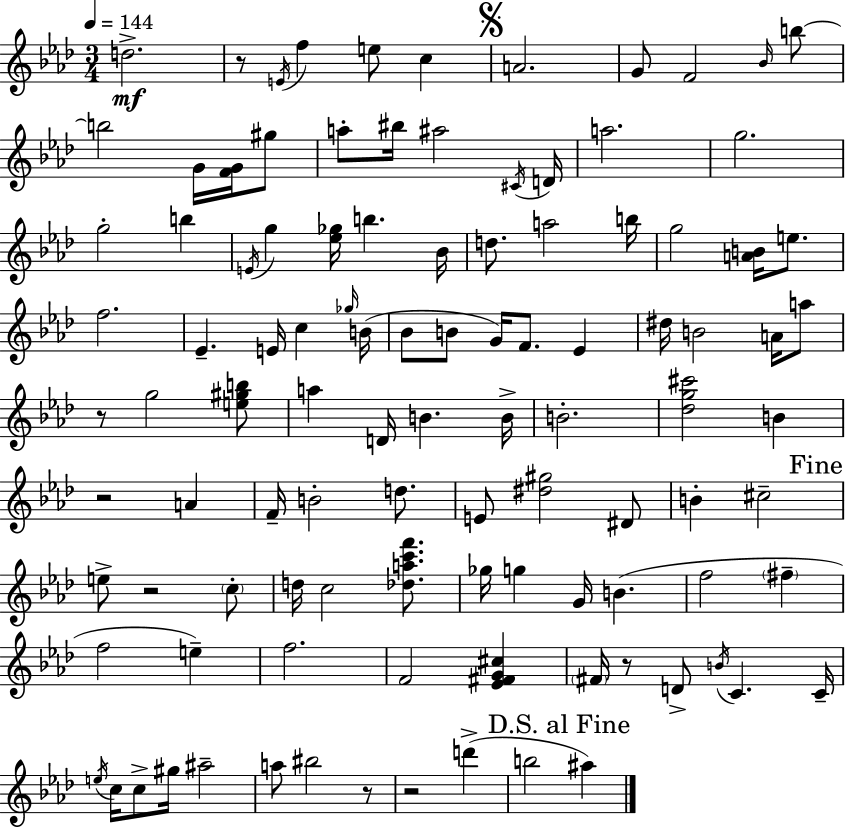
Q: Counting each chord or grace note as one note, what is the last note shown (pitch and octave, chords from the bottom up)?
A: A#5